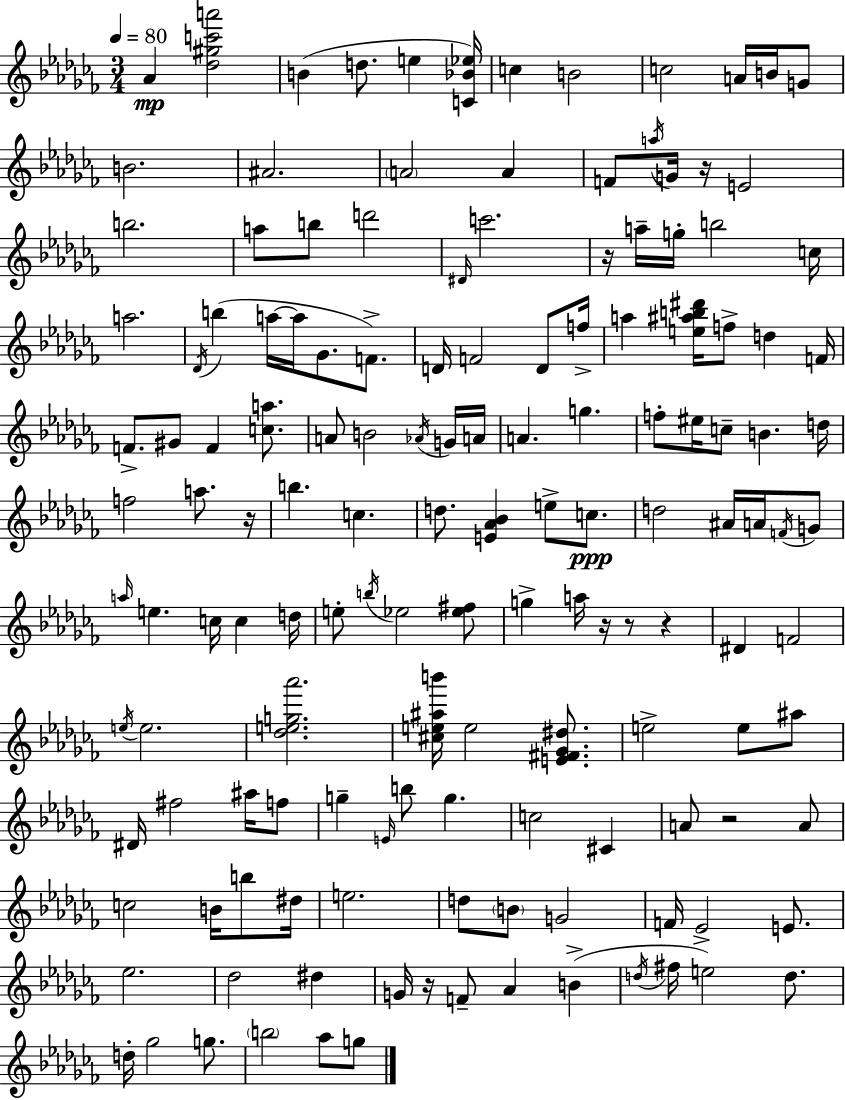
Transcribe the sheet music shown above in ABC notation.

X:1
T:
M:3/4
L:1/8
Q:1/4=80
K:Abm
!mp!A2 [d^g=c'=a']4 | (=B2 =d3/2 =e2 [=C_B_e]/2) | =c2 =B4 | =c4 =A/2 =B/2 =G |
=B6 | ^A6 | =A4 =A2 | =F {/=a/2} =G/2 z/2 =E4 |
=b6 | =a =b =d'4 | {^D/2} =c'6 | z/2 !tenuto!=a/2 .=g/2 =b4 =c/2 |
=a6 | {/D/2} (=b2 =a/2- =a/2 G3/2 !accent!=F3/2) | =D/2 =F4 =D !accent!=f/2 | =a2 [=e^a=b^d']/2 !accent!=f =d2 =F/2 |
!accent!=F3/2 ^G =F2 [=c=a]3/2 | =A =B4 {/_A/2} =G/2 =A/2 | =A3 =g3 | .=f ^e/2 !tenuto!=c =B3 =d/2 |
=f4 =a3/2 z/2 | =b3 =c3 | =d3/2 [=EAB]2 !accent!=e !ppp!=c3/2 | =d4 ^A/2 =A/2 {/=F/2} =G |
{=a/2} =e3 =c/2 =c2 =d/2 | .=e {/=b/2} _e4 [_e^f] | !accent!=g2 =a/2 z/2 z z2 | ^D2 =F4 |
{/=e/2} =e6 | [d=e=ga']6 | [^c=e^a=b']/2 =e4 [=E^FG^d]3/2 | !accent!=e4 =e ^a |
^D/2 ^f4 ^a/2 =f | !tenuto!=g2 {=E/2} =b =g3 | =c4 ^C2 | =A z4 =A |
=c4 =B/2 =b ^d/2 | =e6 | =d =B =G4 | =F/2 !accent!E4 =E3/2 |
e6 | d4 ^d2 | =G/2 z/2 !tenuto!=F A2 (!accent!=B2 | {/=d/2} ^f/2 =e4) =d3/2 |
.=d/2 g4 =g3/2 | =b4 a =g |]